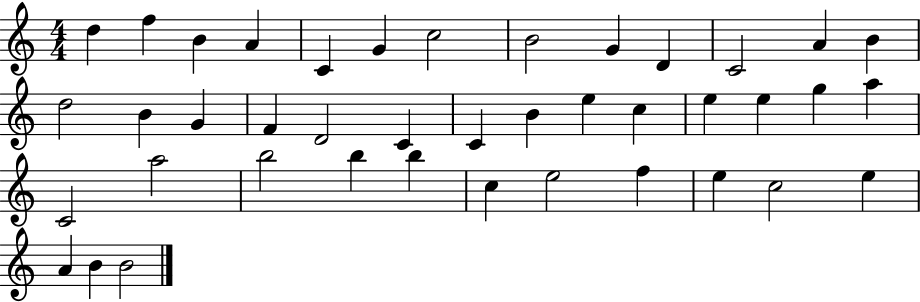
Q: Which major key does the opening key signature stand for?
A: C major